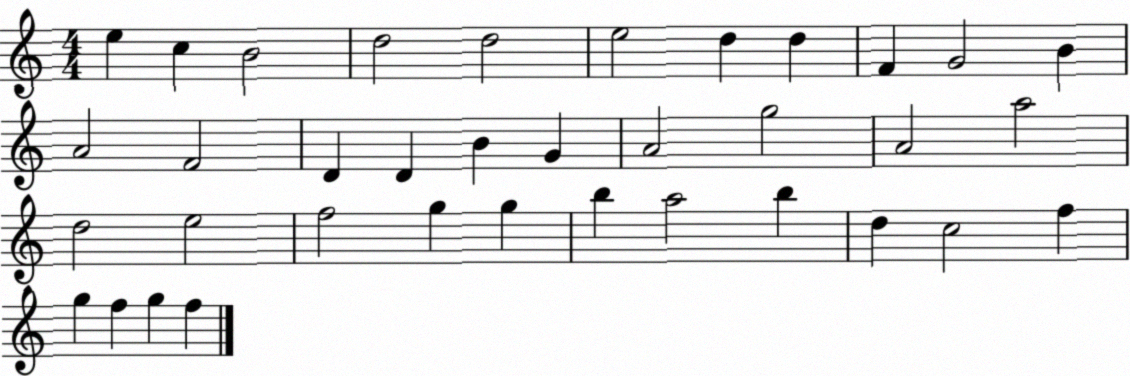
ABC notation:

X:1
T:
M:4/4
L:1/8
K:C
e2 c2 B4 | d4 d4 | e4 d2 d2 | F2 G4 B2 |
A4 F4 | D2 D2 B2 G2 | A4 g4 | A4 a4 |
d4 e4 | f4 g2 g2 | b2 a4 b2 | d2 c4 f2 |
g2 f2 g2 f2 |]